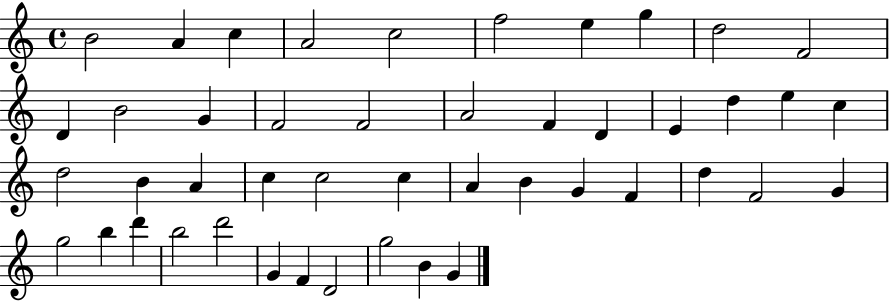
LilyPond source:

{
  \clef treble
  \time 4/4
  \defaultTimeSignature
  \key c \major
  b'2 a'4 c''4 | a'2 c''2 | f''2 e''4 g''4 | d''2 f'2 | \break d'4 b'2 g'4 | f'2 f'2 | a'2 f'4 d'4 | e'4 d''4 e''4 c''4 | \break d''2 b'4 a'4 | c''4 c''2 c''4 | a'4 b'4 g'4 f'4 | d''4 f'2 g'4 | \break g''2 b''4 d'''4 | b''2 d'''2 | g'4 f'4 d'2 | g''2 b'4 g'4 | \break \bar "|."
}